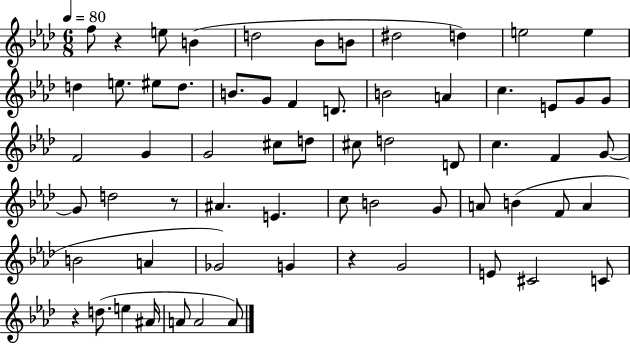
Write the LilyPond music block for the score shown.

{
  \clef treble
  \numericTimeSignature
  \time 6/8
  \key aes \major
  \tempo 4 = 80
  f''8 r4 e''8 b'4( | d''2 bes'8 b'8 | dis''2 d''4) | e''2 e''4 | \break d''4 e''8. eis''8 d''8. | b'8. g'8 f'4 d'8. | b'2 a'4 | c''4. e'8 g'8 g'8 | \break f'2 g'4 | g'2 cis''8 d''8 | cis''8 d''2 d'8 | c''4. f'4 g'8~ | \break g'8 d''2 r8 | ais'4. e'4. | c''8 b'2 g'8 | a'8 b'4( f'8 a'4 | \break b'2 a'4 | ges'2) g'4 | r4 g'2 | e'8 cis'2 c'8 | \break r4 d''8.( e''4 ais'16 | a'8 a'2 a'8) | \bar "|."
}